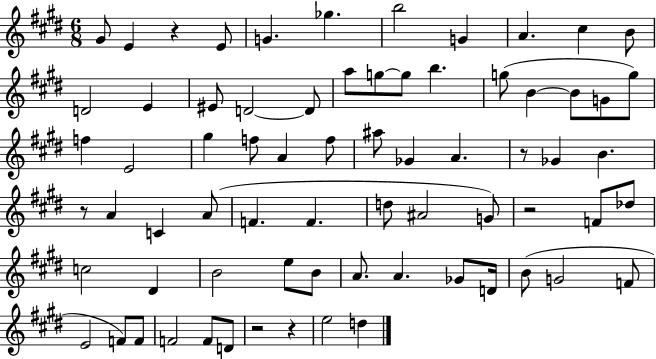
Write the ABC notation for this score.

X:1
T:
M:6/8
L:1/8
K:E
G E2 z2 E | =G3 _g3 | b4 =G2 | A3 c2 B |
=D4 E2 | ^E =D4- =D | a =g- =g b3 | (=g B2- B =G =g) |
=f2 E4 | g2 =f A2 =f | ^a _G2 =A3 | z _G2 B3 |
z A2 =C2 (A | =F3 =F3 | =d ^A4 =G) | z4 =F _d |
=c4 D2 | B4 e B | A3/2 A3 _G =D/2 | (B =G4 =F |
E4 =F) =F | =F4 =F =D | z4 z2 | e4 =d2 |]